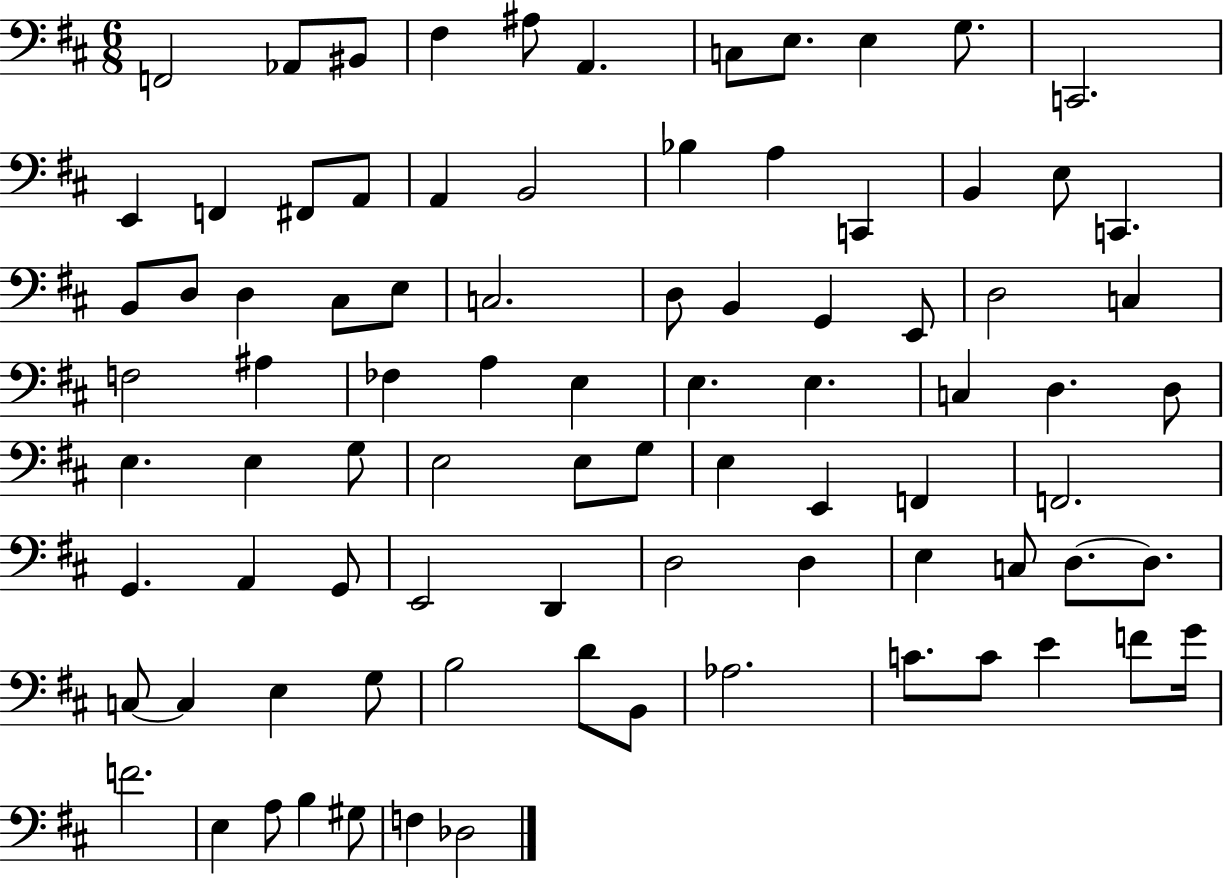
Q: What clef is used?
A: bass